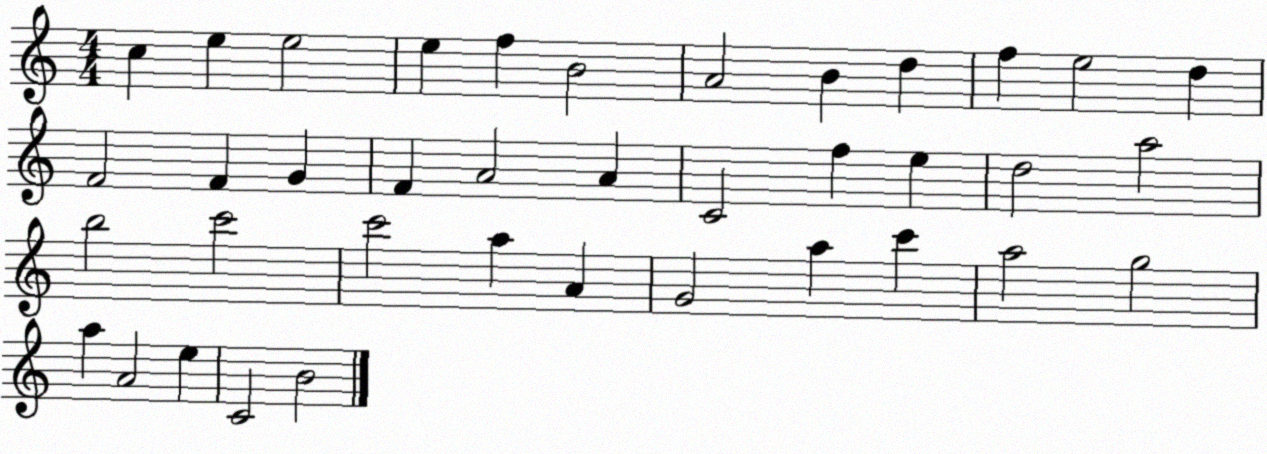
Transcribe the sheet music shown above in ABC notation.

X:1
T:
M:4/4
L:1/8
K:C
c2 e2 e4 | e2 f2 B4 | A4 B2 d2 | f2 e4 d2 |
F4 F2 G2 | F2 A4 A2 | C4 f2 e2 | d4 a4 |
b4 c'4 | c'4 a2 A2 | G4 a2 c'2 | a4 g4 |
a2 A4 e2 | C4 B4 |]